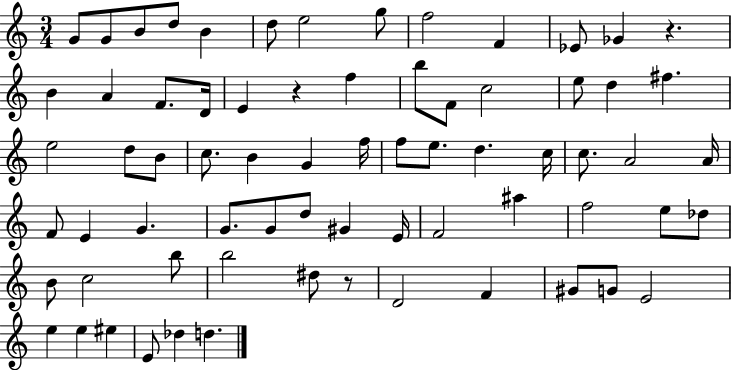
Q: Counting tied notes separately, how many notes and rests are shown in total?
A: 70